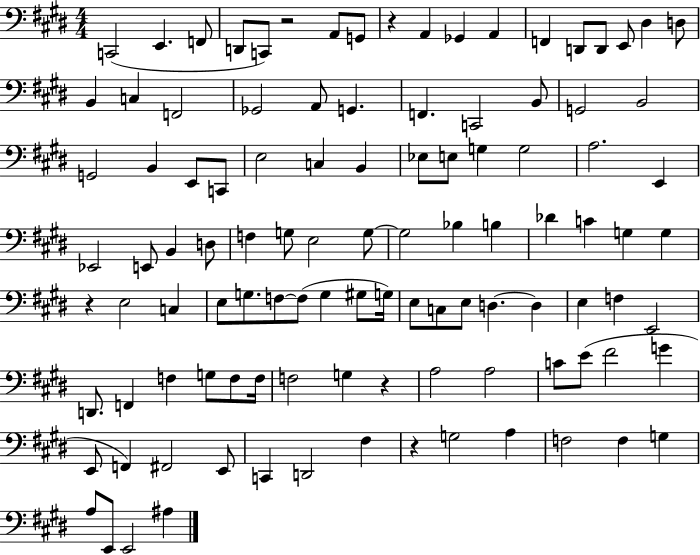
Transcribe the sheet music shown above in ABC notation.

X:1
T:
M:4/4
L:1/8
K:E clef=bass
(=C,,4 E,,3 =F,, | =D,, =C,,) z4 A,, =G,, | z2 A,,2 _G,,2 A,,2 | =F,,2 =D,, =D,, E,, ^D,2 =D, |
B,,2 =C,2 =F,,4 | _G,,4 A,, =G,,3 | =F,,3 =C,,4 B,, | =G,,4 B,,4 |
=G,,4 B,,2 E,, =C,, | E,4 =C,2 B,,2 | _E, =E, =G,2 =G,4 | A,6 E,,2 |
_E,,4 =E,, B,,2 =D, | =F,2 =G, E,4 =G,- | =G,4 _B,2 =B,2 | _D2 =C2 =G,2 =G,2 |
z2 E,4 =C,2 | E, =G,3/2 =F,- (=F, =G,2 ^G, =G,/2) | E, =C, E, =D,3- =D,2 | E,2 =F,2 E,,4 |
=D,,3/2 =F,,2 =F,2 =G, =F, =F,/2 | =F,4 =G,2 z2 | A,4 A,4 | =C (E F4 =G2 |
E,, =F,,2) ^F,,4 E,, | =C,,2 =D,,4 F,2 | z2 =G,4 A,2 | =F,4 =F,2 =G,2 |
A, E,, E,,4 ^A,2 |]